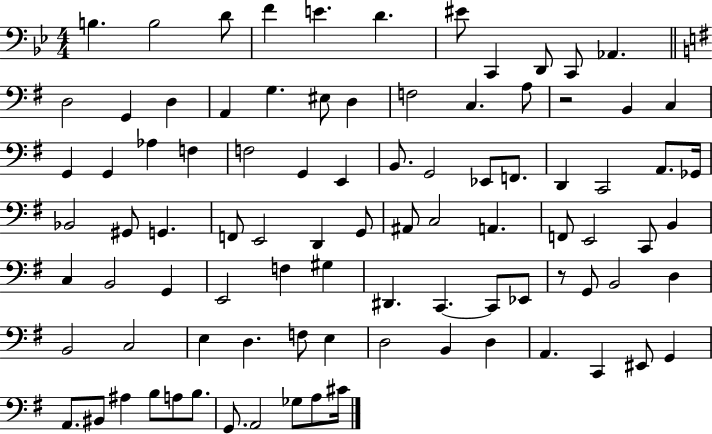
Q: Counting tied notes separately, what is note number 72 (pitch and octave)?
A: D3